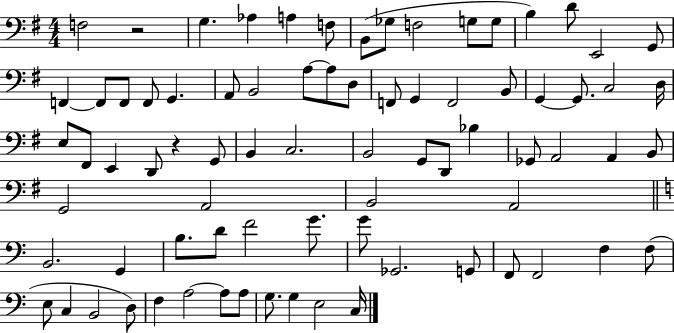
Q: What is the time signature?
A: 4/4